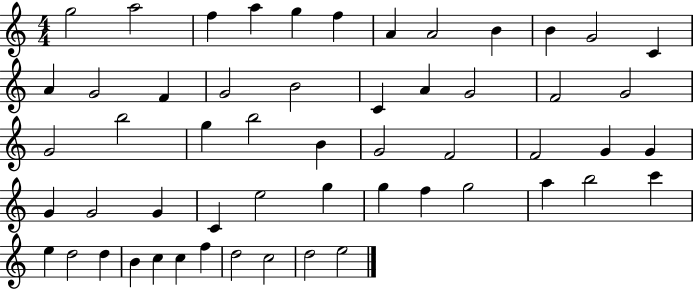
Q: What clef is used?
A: treble